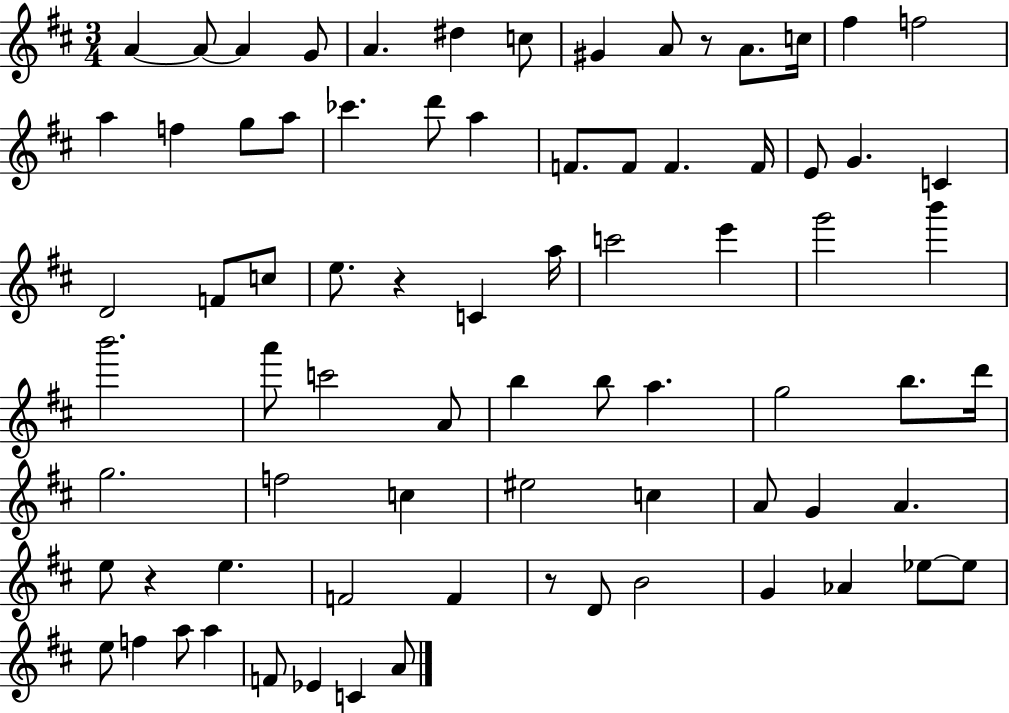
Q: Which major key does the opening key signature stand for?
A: D major